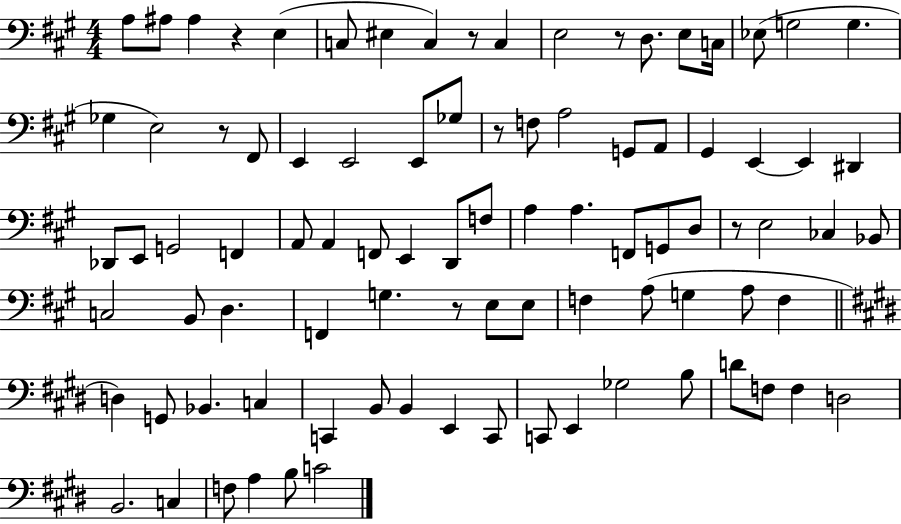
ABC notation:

X:1
T:
M:4/4
L:1/8
K:A clef=bass
A, ^A, ^A,2 z2 (E,2 | =C, ^E,2 =C,2) z =C,2 | E,4 z D,3/2 E, =C,/2 | (_E, =G,4 =G,3 |
_G,2 E,4) z F,, | E,,2 E,,4 E,, _G, | z =F, A,4 =G,, A,, | G,,2 E,,2- E,,2 ^D,,2 |
_D,, E,, =G,,4 =F,,2 | A,, A,,2 =F,, E,,2 D,, =F, | A,2 A,3 =F,, =G,, D, | z E,4 _C,2 _B,, |
=C,4 B,, D,3 | =F,,2 =G,3 z E, E, | =F,2 (A, =G,2 A, =F,2 ||
K:E clef=bass
=D,2) =G,, _B,,3 =C,2 | =C,,2 B,, B,,2 E,,2 =C,, | =C,, E,,2 _G,4 B, | =D =F, =F,2 =D,4 |
B,,6 =C,2 | =F, A,2 B, =C4 |]